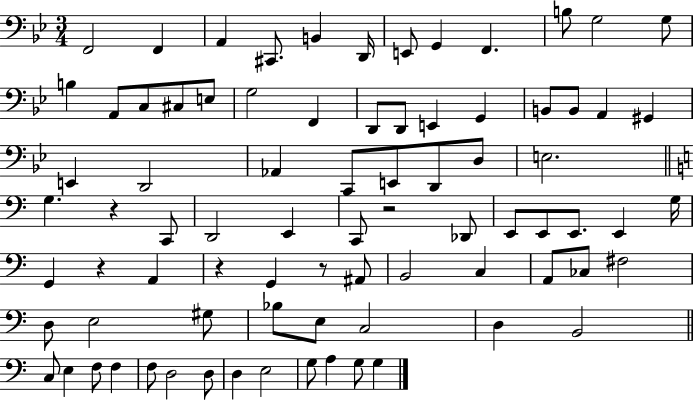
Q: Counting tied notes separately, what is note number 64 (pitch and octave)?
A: C3